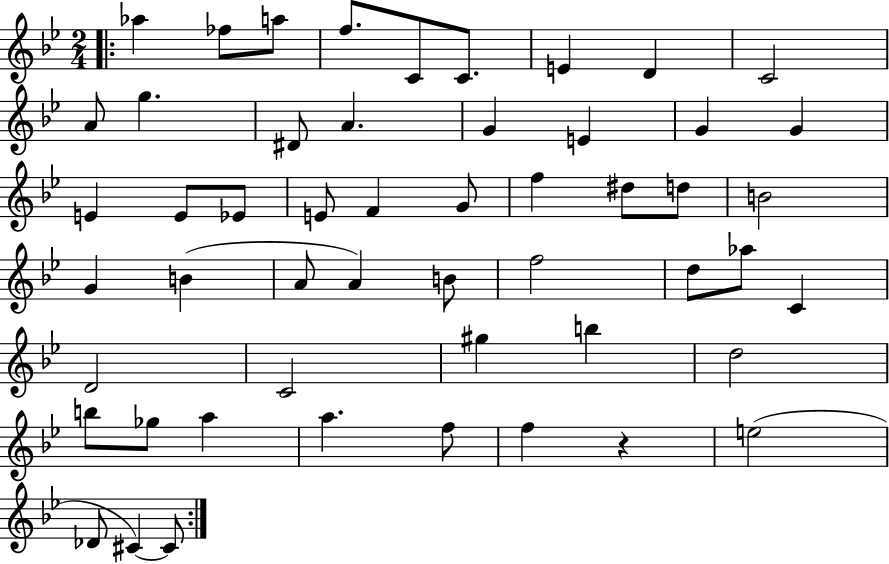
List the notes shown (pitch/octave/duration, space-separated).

Ab5/q Fb5/e A5/e F5/e. C4/e C4/e. E4/q D4/q C4/h A4/e G5/q. D#4/e A4/q. G4/q E4/q G4/q G4/q E4/q E4/e Eb4/e E4/e F4/q G4/e F5/q D#5/e D5/e B4/h G4/q B4/q A4/e A4/q B4/e F5/h D5/e Ab5/e C4/q D4/h C4/h G#5/q B5/q D5/h B5/e Gb5/e A5/q A5/q. F5/e F5/q R/q E5/h Db4/e C#4/q C#4/e